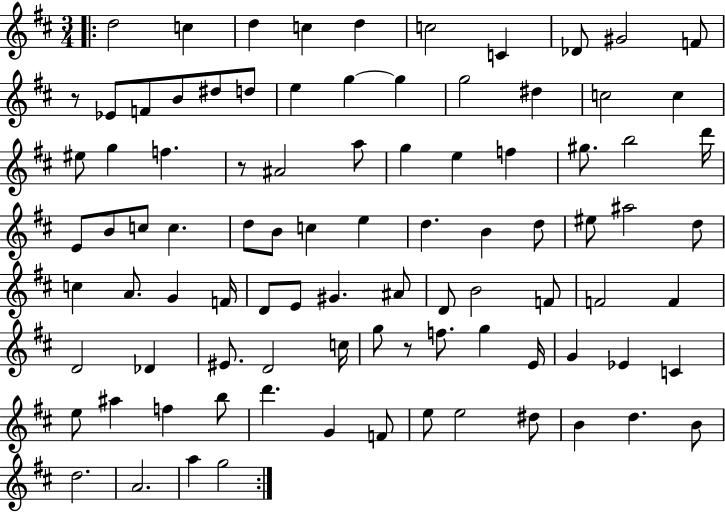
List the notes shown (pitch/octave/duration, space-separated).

D5/h C5/q D5/q C5/q D5/q C5/h C4/q Db4/e G#4/h F4/e R/e Eb4/e F4/e B4/e D#5/e D5/e E5/q G5/q G5/q G5/h D#5/q C5/h C5/q E#5/e G5/q F5/q. R/e A#4/h A5/e G5/q E5/q F5/q G#5/e. B5/h D6/s E4/e B4/e C5/e C5/q. D5/e B4/e C5/q E5/q D5/q. B4/q D5/e E#5/e A#5/h D5/e C5/q A4/e. G4/q F4/s D4/e E4/e G#4/q. A#4/e D4/e B4/h F4/e F4/h F4/q D4/h Db4/q E#4/e. D4/h C5/s G5/e R/e F5/e. G5/q E4/s G4/q Eb4/q C4/q E5/e A#5/q F5/q B5/e D6/q. G4/q F4/e E5/e E5/h D#5/e B4/q D5/q. B4/e D5/h. A4/h. A5/q G5/h